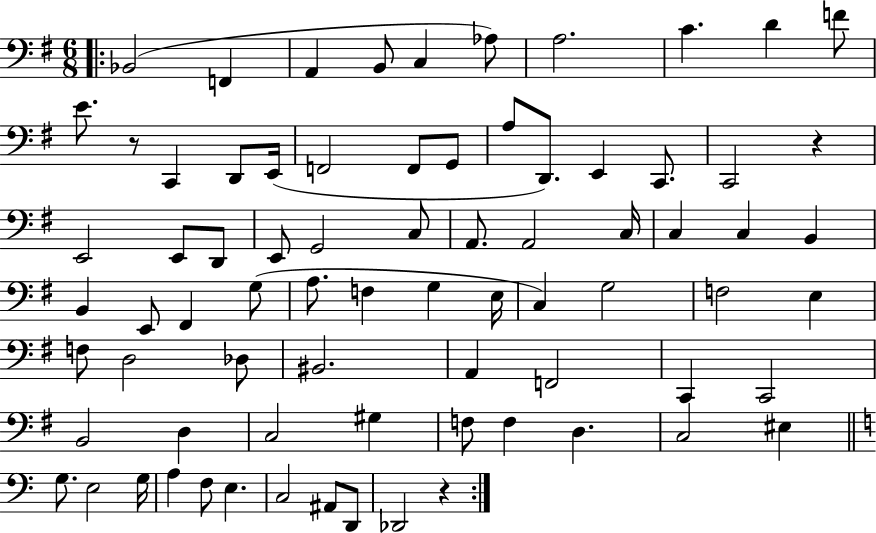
{
  \clef bass
  \numericTimeSignature
  \time 6/8
  \key g \major
  \repeat volta 2 { \bar ".|:" bes,2( f,4 | a,4 b,8 c4 aes8) | a2. | c'4. d'4 f'8 | \break e'8. r8 c,4 d,8 e,16( | f,2 f,8 g,8 | a8 d,8.) e,4 c,8. | c,2 r4 | \break e,2 e,8 d,8 | e,8 g,2 c8 | a,8. a,2 c16 | c4 c4 b,4 | \break b,4 e,8 fis,4 g8( | a8. f4 g4 e16 | c4) g2 | f2 e4 | \break f8 d2 des8 | bis,2. | a,4 f,2 | c,4 c,2 | \break b,2 d4 | c2 gis4 | f8 f4 d4. | c2 eis4 | \break \bar "||" \break \key c \major g8. e2 g16 | a4 f8 e4. | c2 ais,8 d,8 | des,2 r4 | \break }
}